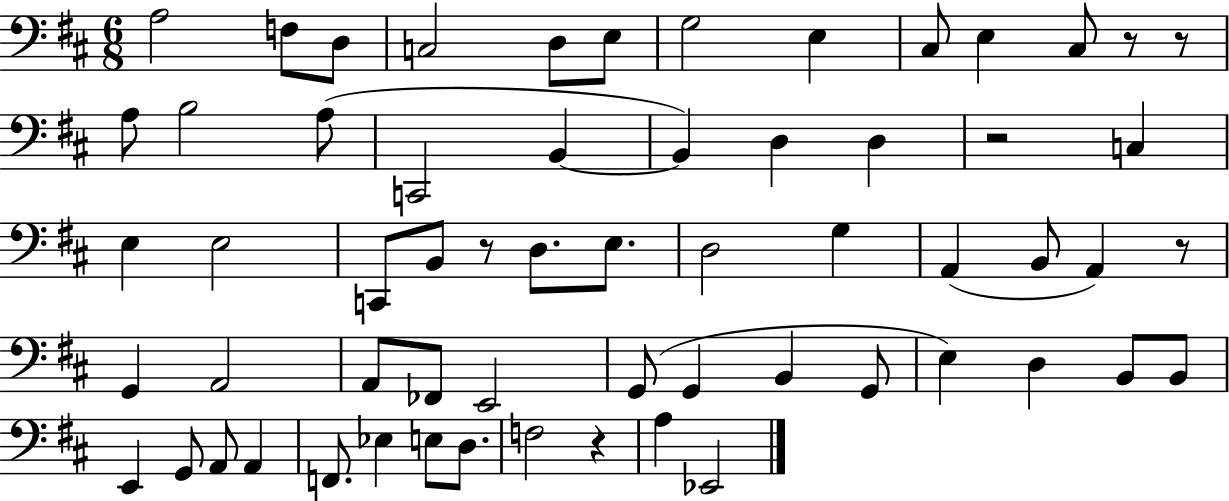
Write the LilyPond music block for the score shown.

{
  \clef bass
  \numericTimeSignature
  \time 6/8
  \key d \major
  a2 f8 d8 | c2 d8 e8 | g2 e4 | cis8 e4 cis8 r8 r8 | \break a8 b2 a8( | c,2 b,4~ | b,4) d4 d4 | r2 c4 | \break e4 e2 | c,8 b,8 r8 d8. e8. | d2 g4 | a,4( b,8 a,4) r8 | \break g,4 a,2 | a,8 fes,8 e,2 | g,8( g,4 b,4 g,8 | e4) d4 b,8 b,8 | \break e,4 g,8 a,8 a,4 | f,8. ees4 e8 d8. | f2 r4 | a4 ees,2 | \break \bar "|."
}